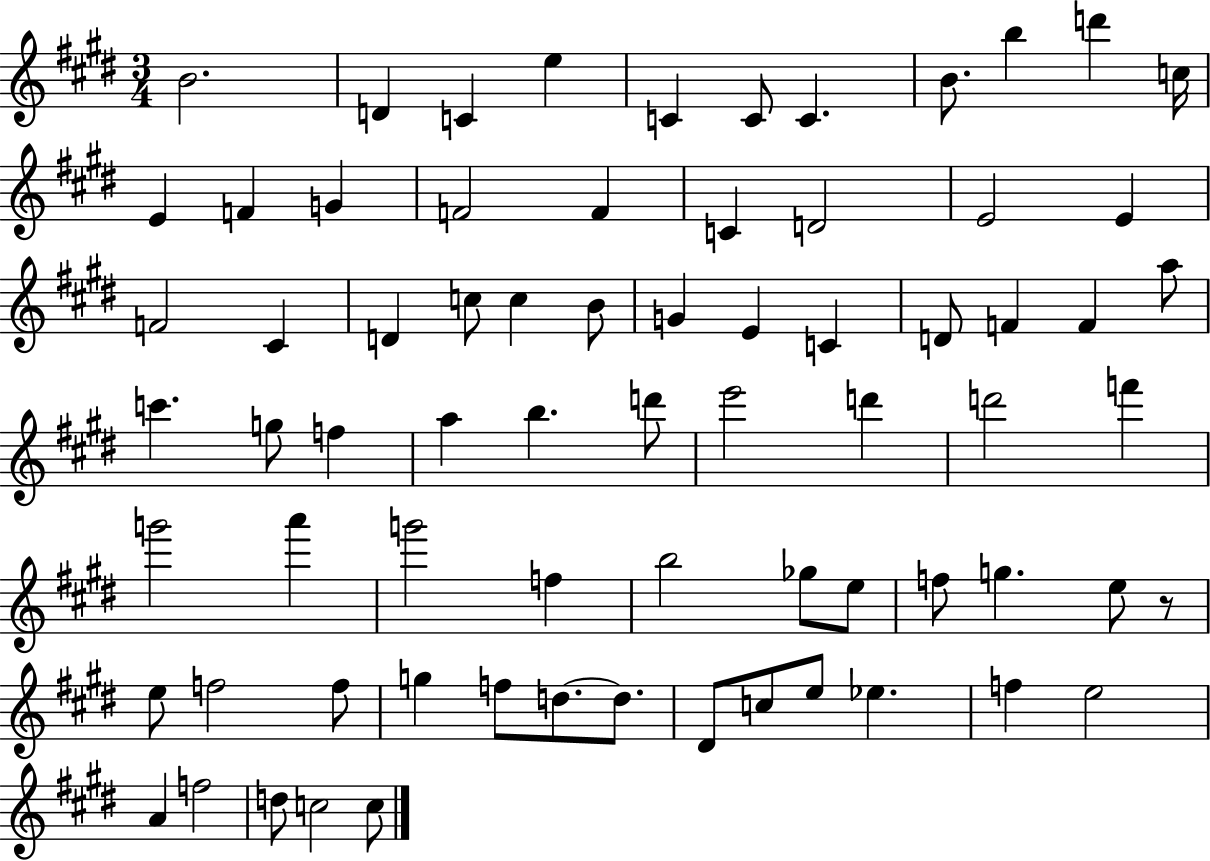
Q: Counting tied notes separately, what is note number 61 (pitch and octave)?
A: D#4